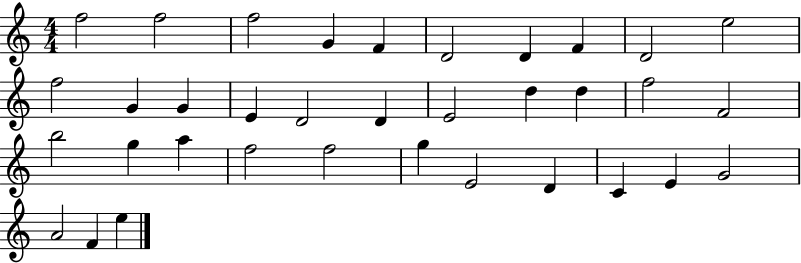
F5/h F5/h F5/h G4/q F4/q D4/h D4/q F4/q D4/h E5/h F5/h G4/q G4/q E4/q D4/h D4/q E4/h D5/q D5/q F5/h F4/h B5/h G5/q A5/q F5/h F5/h G5/q E4/h D4/q C4/q E4/q G4/h A4/h F4/q E5/q